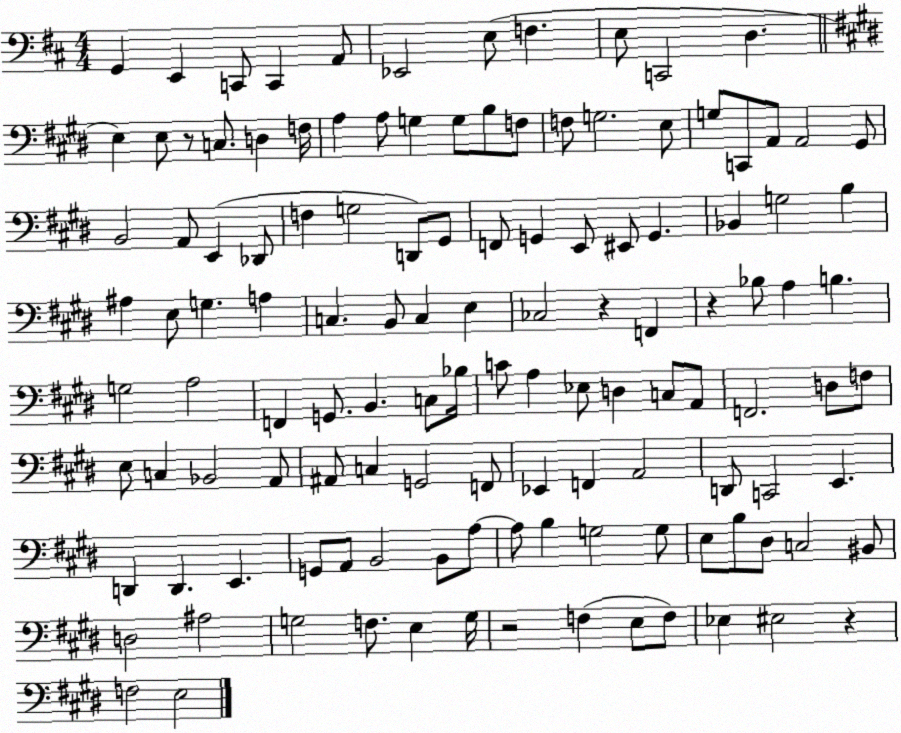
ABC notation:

X:1
T:
M:4/4
L:1/8
K:D clef=bass
G,,2 E,,2 =C,, =C,,2 A,, | _E,,4 (=E, =F,3 | E, =C,,4 D,3 ||
K:E clef=bass
E,2) E, z =C,3/2 =D,2 =F,/2 | A,2 A, =G,2 =G, B, =F, | =F, =G,6 E, | =G, =C,, A,, A,,4 ^G,, |
B,,4 A,, (E,,2 _D,, | =F,2 =G,4 =D,,) ^G,, | =F,, =G,,2 E,, ^E,, =G,,3 | _B,,2 =G,4 =B,2 |
^A,2 E, =G,3 =A,2 | =C,3 B,, =C,2 E,2 | _C,4 z2 =F,,2 | z2 _B, A,2 =B,3 |
=G,4 A,4 | =F,,2 =G,,3/2 B,,3 =C, _B,/2 | =C A,2 _E, =D,2 =C, A,, | =F,,6 =D, =F, |
E, =C,2 _B,,4 A,, | ^A,, =C,2 =G,,4 =F,, | _E,,2 =F,,2 A,,4 | =D,, =C,,4 E,,3 |
=D,,2 =D,,3 E,,3 | =G,, A,, B,,4 B,, A,- | A, B,2 =G,4 =G, | E, B, D, =C,4 ^B,, |
=D,4 ^A,4 | =G,4 =F,3/2 E,2 =G,/2 | z4 (=F,2 E, =F,) | _E,2 ^E,4 z2 |
=F,4 E,4 |]